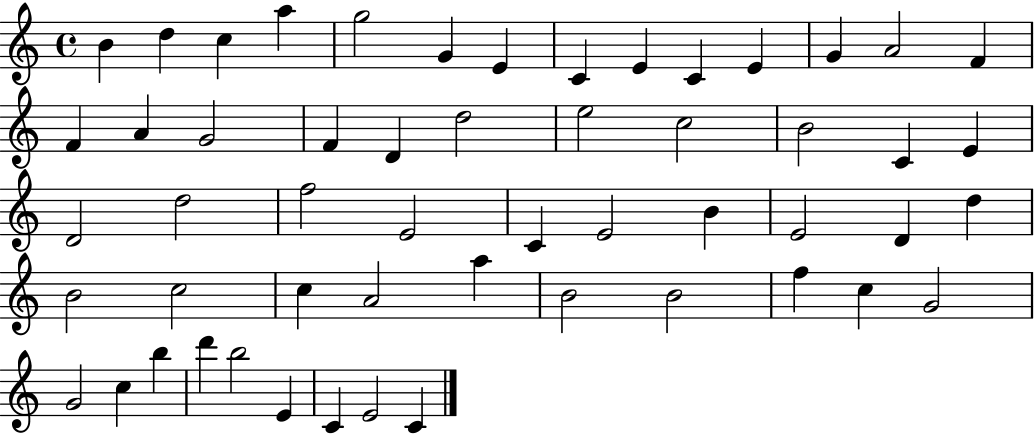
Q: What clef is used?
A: treble